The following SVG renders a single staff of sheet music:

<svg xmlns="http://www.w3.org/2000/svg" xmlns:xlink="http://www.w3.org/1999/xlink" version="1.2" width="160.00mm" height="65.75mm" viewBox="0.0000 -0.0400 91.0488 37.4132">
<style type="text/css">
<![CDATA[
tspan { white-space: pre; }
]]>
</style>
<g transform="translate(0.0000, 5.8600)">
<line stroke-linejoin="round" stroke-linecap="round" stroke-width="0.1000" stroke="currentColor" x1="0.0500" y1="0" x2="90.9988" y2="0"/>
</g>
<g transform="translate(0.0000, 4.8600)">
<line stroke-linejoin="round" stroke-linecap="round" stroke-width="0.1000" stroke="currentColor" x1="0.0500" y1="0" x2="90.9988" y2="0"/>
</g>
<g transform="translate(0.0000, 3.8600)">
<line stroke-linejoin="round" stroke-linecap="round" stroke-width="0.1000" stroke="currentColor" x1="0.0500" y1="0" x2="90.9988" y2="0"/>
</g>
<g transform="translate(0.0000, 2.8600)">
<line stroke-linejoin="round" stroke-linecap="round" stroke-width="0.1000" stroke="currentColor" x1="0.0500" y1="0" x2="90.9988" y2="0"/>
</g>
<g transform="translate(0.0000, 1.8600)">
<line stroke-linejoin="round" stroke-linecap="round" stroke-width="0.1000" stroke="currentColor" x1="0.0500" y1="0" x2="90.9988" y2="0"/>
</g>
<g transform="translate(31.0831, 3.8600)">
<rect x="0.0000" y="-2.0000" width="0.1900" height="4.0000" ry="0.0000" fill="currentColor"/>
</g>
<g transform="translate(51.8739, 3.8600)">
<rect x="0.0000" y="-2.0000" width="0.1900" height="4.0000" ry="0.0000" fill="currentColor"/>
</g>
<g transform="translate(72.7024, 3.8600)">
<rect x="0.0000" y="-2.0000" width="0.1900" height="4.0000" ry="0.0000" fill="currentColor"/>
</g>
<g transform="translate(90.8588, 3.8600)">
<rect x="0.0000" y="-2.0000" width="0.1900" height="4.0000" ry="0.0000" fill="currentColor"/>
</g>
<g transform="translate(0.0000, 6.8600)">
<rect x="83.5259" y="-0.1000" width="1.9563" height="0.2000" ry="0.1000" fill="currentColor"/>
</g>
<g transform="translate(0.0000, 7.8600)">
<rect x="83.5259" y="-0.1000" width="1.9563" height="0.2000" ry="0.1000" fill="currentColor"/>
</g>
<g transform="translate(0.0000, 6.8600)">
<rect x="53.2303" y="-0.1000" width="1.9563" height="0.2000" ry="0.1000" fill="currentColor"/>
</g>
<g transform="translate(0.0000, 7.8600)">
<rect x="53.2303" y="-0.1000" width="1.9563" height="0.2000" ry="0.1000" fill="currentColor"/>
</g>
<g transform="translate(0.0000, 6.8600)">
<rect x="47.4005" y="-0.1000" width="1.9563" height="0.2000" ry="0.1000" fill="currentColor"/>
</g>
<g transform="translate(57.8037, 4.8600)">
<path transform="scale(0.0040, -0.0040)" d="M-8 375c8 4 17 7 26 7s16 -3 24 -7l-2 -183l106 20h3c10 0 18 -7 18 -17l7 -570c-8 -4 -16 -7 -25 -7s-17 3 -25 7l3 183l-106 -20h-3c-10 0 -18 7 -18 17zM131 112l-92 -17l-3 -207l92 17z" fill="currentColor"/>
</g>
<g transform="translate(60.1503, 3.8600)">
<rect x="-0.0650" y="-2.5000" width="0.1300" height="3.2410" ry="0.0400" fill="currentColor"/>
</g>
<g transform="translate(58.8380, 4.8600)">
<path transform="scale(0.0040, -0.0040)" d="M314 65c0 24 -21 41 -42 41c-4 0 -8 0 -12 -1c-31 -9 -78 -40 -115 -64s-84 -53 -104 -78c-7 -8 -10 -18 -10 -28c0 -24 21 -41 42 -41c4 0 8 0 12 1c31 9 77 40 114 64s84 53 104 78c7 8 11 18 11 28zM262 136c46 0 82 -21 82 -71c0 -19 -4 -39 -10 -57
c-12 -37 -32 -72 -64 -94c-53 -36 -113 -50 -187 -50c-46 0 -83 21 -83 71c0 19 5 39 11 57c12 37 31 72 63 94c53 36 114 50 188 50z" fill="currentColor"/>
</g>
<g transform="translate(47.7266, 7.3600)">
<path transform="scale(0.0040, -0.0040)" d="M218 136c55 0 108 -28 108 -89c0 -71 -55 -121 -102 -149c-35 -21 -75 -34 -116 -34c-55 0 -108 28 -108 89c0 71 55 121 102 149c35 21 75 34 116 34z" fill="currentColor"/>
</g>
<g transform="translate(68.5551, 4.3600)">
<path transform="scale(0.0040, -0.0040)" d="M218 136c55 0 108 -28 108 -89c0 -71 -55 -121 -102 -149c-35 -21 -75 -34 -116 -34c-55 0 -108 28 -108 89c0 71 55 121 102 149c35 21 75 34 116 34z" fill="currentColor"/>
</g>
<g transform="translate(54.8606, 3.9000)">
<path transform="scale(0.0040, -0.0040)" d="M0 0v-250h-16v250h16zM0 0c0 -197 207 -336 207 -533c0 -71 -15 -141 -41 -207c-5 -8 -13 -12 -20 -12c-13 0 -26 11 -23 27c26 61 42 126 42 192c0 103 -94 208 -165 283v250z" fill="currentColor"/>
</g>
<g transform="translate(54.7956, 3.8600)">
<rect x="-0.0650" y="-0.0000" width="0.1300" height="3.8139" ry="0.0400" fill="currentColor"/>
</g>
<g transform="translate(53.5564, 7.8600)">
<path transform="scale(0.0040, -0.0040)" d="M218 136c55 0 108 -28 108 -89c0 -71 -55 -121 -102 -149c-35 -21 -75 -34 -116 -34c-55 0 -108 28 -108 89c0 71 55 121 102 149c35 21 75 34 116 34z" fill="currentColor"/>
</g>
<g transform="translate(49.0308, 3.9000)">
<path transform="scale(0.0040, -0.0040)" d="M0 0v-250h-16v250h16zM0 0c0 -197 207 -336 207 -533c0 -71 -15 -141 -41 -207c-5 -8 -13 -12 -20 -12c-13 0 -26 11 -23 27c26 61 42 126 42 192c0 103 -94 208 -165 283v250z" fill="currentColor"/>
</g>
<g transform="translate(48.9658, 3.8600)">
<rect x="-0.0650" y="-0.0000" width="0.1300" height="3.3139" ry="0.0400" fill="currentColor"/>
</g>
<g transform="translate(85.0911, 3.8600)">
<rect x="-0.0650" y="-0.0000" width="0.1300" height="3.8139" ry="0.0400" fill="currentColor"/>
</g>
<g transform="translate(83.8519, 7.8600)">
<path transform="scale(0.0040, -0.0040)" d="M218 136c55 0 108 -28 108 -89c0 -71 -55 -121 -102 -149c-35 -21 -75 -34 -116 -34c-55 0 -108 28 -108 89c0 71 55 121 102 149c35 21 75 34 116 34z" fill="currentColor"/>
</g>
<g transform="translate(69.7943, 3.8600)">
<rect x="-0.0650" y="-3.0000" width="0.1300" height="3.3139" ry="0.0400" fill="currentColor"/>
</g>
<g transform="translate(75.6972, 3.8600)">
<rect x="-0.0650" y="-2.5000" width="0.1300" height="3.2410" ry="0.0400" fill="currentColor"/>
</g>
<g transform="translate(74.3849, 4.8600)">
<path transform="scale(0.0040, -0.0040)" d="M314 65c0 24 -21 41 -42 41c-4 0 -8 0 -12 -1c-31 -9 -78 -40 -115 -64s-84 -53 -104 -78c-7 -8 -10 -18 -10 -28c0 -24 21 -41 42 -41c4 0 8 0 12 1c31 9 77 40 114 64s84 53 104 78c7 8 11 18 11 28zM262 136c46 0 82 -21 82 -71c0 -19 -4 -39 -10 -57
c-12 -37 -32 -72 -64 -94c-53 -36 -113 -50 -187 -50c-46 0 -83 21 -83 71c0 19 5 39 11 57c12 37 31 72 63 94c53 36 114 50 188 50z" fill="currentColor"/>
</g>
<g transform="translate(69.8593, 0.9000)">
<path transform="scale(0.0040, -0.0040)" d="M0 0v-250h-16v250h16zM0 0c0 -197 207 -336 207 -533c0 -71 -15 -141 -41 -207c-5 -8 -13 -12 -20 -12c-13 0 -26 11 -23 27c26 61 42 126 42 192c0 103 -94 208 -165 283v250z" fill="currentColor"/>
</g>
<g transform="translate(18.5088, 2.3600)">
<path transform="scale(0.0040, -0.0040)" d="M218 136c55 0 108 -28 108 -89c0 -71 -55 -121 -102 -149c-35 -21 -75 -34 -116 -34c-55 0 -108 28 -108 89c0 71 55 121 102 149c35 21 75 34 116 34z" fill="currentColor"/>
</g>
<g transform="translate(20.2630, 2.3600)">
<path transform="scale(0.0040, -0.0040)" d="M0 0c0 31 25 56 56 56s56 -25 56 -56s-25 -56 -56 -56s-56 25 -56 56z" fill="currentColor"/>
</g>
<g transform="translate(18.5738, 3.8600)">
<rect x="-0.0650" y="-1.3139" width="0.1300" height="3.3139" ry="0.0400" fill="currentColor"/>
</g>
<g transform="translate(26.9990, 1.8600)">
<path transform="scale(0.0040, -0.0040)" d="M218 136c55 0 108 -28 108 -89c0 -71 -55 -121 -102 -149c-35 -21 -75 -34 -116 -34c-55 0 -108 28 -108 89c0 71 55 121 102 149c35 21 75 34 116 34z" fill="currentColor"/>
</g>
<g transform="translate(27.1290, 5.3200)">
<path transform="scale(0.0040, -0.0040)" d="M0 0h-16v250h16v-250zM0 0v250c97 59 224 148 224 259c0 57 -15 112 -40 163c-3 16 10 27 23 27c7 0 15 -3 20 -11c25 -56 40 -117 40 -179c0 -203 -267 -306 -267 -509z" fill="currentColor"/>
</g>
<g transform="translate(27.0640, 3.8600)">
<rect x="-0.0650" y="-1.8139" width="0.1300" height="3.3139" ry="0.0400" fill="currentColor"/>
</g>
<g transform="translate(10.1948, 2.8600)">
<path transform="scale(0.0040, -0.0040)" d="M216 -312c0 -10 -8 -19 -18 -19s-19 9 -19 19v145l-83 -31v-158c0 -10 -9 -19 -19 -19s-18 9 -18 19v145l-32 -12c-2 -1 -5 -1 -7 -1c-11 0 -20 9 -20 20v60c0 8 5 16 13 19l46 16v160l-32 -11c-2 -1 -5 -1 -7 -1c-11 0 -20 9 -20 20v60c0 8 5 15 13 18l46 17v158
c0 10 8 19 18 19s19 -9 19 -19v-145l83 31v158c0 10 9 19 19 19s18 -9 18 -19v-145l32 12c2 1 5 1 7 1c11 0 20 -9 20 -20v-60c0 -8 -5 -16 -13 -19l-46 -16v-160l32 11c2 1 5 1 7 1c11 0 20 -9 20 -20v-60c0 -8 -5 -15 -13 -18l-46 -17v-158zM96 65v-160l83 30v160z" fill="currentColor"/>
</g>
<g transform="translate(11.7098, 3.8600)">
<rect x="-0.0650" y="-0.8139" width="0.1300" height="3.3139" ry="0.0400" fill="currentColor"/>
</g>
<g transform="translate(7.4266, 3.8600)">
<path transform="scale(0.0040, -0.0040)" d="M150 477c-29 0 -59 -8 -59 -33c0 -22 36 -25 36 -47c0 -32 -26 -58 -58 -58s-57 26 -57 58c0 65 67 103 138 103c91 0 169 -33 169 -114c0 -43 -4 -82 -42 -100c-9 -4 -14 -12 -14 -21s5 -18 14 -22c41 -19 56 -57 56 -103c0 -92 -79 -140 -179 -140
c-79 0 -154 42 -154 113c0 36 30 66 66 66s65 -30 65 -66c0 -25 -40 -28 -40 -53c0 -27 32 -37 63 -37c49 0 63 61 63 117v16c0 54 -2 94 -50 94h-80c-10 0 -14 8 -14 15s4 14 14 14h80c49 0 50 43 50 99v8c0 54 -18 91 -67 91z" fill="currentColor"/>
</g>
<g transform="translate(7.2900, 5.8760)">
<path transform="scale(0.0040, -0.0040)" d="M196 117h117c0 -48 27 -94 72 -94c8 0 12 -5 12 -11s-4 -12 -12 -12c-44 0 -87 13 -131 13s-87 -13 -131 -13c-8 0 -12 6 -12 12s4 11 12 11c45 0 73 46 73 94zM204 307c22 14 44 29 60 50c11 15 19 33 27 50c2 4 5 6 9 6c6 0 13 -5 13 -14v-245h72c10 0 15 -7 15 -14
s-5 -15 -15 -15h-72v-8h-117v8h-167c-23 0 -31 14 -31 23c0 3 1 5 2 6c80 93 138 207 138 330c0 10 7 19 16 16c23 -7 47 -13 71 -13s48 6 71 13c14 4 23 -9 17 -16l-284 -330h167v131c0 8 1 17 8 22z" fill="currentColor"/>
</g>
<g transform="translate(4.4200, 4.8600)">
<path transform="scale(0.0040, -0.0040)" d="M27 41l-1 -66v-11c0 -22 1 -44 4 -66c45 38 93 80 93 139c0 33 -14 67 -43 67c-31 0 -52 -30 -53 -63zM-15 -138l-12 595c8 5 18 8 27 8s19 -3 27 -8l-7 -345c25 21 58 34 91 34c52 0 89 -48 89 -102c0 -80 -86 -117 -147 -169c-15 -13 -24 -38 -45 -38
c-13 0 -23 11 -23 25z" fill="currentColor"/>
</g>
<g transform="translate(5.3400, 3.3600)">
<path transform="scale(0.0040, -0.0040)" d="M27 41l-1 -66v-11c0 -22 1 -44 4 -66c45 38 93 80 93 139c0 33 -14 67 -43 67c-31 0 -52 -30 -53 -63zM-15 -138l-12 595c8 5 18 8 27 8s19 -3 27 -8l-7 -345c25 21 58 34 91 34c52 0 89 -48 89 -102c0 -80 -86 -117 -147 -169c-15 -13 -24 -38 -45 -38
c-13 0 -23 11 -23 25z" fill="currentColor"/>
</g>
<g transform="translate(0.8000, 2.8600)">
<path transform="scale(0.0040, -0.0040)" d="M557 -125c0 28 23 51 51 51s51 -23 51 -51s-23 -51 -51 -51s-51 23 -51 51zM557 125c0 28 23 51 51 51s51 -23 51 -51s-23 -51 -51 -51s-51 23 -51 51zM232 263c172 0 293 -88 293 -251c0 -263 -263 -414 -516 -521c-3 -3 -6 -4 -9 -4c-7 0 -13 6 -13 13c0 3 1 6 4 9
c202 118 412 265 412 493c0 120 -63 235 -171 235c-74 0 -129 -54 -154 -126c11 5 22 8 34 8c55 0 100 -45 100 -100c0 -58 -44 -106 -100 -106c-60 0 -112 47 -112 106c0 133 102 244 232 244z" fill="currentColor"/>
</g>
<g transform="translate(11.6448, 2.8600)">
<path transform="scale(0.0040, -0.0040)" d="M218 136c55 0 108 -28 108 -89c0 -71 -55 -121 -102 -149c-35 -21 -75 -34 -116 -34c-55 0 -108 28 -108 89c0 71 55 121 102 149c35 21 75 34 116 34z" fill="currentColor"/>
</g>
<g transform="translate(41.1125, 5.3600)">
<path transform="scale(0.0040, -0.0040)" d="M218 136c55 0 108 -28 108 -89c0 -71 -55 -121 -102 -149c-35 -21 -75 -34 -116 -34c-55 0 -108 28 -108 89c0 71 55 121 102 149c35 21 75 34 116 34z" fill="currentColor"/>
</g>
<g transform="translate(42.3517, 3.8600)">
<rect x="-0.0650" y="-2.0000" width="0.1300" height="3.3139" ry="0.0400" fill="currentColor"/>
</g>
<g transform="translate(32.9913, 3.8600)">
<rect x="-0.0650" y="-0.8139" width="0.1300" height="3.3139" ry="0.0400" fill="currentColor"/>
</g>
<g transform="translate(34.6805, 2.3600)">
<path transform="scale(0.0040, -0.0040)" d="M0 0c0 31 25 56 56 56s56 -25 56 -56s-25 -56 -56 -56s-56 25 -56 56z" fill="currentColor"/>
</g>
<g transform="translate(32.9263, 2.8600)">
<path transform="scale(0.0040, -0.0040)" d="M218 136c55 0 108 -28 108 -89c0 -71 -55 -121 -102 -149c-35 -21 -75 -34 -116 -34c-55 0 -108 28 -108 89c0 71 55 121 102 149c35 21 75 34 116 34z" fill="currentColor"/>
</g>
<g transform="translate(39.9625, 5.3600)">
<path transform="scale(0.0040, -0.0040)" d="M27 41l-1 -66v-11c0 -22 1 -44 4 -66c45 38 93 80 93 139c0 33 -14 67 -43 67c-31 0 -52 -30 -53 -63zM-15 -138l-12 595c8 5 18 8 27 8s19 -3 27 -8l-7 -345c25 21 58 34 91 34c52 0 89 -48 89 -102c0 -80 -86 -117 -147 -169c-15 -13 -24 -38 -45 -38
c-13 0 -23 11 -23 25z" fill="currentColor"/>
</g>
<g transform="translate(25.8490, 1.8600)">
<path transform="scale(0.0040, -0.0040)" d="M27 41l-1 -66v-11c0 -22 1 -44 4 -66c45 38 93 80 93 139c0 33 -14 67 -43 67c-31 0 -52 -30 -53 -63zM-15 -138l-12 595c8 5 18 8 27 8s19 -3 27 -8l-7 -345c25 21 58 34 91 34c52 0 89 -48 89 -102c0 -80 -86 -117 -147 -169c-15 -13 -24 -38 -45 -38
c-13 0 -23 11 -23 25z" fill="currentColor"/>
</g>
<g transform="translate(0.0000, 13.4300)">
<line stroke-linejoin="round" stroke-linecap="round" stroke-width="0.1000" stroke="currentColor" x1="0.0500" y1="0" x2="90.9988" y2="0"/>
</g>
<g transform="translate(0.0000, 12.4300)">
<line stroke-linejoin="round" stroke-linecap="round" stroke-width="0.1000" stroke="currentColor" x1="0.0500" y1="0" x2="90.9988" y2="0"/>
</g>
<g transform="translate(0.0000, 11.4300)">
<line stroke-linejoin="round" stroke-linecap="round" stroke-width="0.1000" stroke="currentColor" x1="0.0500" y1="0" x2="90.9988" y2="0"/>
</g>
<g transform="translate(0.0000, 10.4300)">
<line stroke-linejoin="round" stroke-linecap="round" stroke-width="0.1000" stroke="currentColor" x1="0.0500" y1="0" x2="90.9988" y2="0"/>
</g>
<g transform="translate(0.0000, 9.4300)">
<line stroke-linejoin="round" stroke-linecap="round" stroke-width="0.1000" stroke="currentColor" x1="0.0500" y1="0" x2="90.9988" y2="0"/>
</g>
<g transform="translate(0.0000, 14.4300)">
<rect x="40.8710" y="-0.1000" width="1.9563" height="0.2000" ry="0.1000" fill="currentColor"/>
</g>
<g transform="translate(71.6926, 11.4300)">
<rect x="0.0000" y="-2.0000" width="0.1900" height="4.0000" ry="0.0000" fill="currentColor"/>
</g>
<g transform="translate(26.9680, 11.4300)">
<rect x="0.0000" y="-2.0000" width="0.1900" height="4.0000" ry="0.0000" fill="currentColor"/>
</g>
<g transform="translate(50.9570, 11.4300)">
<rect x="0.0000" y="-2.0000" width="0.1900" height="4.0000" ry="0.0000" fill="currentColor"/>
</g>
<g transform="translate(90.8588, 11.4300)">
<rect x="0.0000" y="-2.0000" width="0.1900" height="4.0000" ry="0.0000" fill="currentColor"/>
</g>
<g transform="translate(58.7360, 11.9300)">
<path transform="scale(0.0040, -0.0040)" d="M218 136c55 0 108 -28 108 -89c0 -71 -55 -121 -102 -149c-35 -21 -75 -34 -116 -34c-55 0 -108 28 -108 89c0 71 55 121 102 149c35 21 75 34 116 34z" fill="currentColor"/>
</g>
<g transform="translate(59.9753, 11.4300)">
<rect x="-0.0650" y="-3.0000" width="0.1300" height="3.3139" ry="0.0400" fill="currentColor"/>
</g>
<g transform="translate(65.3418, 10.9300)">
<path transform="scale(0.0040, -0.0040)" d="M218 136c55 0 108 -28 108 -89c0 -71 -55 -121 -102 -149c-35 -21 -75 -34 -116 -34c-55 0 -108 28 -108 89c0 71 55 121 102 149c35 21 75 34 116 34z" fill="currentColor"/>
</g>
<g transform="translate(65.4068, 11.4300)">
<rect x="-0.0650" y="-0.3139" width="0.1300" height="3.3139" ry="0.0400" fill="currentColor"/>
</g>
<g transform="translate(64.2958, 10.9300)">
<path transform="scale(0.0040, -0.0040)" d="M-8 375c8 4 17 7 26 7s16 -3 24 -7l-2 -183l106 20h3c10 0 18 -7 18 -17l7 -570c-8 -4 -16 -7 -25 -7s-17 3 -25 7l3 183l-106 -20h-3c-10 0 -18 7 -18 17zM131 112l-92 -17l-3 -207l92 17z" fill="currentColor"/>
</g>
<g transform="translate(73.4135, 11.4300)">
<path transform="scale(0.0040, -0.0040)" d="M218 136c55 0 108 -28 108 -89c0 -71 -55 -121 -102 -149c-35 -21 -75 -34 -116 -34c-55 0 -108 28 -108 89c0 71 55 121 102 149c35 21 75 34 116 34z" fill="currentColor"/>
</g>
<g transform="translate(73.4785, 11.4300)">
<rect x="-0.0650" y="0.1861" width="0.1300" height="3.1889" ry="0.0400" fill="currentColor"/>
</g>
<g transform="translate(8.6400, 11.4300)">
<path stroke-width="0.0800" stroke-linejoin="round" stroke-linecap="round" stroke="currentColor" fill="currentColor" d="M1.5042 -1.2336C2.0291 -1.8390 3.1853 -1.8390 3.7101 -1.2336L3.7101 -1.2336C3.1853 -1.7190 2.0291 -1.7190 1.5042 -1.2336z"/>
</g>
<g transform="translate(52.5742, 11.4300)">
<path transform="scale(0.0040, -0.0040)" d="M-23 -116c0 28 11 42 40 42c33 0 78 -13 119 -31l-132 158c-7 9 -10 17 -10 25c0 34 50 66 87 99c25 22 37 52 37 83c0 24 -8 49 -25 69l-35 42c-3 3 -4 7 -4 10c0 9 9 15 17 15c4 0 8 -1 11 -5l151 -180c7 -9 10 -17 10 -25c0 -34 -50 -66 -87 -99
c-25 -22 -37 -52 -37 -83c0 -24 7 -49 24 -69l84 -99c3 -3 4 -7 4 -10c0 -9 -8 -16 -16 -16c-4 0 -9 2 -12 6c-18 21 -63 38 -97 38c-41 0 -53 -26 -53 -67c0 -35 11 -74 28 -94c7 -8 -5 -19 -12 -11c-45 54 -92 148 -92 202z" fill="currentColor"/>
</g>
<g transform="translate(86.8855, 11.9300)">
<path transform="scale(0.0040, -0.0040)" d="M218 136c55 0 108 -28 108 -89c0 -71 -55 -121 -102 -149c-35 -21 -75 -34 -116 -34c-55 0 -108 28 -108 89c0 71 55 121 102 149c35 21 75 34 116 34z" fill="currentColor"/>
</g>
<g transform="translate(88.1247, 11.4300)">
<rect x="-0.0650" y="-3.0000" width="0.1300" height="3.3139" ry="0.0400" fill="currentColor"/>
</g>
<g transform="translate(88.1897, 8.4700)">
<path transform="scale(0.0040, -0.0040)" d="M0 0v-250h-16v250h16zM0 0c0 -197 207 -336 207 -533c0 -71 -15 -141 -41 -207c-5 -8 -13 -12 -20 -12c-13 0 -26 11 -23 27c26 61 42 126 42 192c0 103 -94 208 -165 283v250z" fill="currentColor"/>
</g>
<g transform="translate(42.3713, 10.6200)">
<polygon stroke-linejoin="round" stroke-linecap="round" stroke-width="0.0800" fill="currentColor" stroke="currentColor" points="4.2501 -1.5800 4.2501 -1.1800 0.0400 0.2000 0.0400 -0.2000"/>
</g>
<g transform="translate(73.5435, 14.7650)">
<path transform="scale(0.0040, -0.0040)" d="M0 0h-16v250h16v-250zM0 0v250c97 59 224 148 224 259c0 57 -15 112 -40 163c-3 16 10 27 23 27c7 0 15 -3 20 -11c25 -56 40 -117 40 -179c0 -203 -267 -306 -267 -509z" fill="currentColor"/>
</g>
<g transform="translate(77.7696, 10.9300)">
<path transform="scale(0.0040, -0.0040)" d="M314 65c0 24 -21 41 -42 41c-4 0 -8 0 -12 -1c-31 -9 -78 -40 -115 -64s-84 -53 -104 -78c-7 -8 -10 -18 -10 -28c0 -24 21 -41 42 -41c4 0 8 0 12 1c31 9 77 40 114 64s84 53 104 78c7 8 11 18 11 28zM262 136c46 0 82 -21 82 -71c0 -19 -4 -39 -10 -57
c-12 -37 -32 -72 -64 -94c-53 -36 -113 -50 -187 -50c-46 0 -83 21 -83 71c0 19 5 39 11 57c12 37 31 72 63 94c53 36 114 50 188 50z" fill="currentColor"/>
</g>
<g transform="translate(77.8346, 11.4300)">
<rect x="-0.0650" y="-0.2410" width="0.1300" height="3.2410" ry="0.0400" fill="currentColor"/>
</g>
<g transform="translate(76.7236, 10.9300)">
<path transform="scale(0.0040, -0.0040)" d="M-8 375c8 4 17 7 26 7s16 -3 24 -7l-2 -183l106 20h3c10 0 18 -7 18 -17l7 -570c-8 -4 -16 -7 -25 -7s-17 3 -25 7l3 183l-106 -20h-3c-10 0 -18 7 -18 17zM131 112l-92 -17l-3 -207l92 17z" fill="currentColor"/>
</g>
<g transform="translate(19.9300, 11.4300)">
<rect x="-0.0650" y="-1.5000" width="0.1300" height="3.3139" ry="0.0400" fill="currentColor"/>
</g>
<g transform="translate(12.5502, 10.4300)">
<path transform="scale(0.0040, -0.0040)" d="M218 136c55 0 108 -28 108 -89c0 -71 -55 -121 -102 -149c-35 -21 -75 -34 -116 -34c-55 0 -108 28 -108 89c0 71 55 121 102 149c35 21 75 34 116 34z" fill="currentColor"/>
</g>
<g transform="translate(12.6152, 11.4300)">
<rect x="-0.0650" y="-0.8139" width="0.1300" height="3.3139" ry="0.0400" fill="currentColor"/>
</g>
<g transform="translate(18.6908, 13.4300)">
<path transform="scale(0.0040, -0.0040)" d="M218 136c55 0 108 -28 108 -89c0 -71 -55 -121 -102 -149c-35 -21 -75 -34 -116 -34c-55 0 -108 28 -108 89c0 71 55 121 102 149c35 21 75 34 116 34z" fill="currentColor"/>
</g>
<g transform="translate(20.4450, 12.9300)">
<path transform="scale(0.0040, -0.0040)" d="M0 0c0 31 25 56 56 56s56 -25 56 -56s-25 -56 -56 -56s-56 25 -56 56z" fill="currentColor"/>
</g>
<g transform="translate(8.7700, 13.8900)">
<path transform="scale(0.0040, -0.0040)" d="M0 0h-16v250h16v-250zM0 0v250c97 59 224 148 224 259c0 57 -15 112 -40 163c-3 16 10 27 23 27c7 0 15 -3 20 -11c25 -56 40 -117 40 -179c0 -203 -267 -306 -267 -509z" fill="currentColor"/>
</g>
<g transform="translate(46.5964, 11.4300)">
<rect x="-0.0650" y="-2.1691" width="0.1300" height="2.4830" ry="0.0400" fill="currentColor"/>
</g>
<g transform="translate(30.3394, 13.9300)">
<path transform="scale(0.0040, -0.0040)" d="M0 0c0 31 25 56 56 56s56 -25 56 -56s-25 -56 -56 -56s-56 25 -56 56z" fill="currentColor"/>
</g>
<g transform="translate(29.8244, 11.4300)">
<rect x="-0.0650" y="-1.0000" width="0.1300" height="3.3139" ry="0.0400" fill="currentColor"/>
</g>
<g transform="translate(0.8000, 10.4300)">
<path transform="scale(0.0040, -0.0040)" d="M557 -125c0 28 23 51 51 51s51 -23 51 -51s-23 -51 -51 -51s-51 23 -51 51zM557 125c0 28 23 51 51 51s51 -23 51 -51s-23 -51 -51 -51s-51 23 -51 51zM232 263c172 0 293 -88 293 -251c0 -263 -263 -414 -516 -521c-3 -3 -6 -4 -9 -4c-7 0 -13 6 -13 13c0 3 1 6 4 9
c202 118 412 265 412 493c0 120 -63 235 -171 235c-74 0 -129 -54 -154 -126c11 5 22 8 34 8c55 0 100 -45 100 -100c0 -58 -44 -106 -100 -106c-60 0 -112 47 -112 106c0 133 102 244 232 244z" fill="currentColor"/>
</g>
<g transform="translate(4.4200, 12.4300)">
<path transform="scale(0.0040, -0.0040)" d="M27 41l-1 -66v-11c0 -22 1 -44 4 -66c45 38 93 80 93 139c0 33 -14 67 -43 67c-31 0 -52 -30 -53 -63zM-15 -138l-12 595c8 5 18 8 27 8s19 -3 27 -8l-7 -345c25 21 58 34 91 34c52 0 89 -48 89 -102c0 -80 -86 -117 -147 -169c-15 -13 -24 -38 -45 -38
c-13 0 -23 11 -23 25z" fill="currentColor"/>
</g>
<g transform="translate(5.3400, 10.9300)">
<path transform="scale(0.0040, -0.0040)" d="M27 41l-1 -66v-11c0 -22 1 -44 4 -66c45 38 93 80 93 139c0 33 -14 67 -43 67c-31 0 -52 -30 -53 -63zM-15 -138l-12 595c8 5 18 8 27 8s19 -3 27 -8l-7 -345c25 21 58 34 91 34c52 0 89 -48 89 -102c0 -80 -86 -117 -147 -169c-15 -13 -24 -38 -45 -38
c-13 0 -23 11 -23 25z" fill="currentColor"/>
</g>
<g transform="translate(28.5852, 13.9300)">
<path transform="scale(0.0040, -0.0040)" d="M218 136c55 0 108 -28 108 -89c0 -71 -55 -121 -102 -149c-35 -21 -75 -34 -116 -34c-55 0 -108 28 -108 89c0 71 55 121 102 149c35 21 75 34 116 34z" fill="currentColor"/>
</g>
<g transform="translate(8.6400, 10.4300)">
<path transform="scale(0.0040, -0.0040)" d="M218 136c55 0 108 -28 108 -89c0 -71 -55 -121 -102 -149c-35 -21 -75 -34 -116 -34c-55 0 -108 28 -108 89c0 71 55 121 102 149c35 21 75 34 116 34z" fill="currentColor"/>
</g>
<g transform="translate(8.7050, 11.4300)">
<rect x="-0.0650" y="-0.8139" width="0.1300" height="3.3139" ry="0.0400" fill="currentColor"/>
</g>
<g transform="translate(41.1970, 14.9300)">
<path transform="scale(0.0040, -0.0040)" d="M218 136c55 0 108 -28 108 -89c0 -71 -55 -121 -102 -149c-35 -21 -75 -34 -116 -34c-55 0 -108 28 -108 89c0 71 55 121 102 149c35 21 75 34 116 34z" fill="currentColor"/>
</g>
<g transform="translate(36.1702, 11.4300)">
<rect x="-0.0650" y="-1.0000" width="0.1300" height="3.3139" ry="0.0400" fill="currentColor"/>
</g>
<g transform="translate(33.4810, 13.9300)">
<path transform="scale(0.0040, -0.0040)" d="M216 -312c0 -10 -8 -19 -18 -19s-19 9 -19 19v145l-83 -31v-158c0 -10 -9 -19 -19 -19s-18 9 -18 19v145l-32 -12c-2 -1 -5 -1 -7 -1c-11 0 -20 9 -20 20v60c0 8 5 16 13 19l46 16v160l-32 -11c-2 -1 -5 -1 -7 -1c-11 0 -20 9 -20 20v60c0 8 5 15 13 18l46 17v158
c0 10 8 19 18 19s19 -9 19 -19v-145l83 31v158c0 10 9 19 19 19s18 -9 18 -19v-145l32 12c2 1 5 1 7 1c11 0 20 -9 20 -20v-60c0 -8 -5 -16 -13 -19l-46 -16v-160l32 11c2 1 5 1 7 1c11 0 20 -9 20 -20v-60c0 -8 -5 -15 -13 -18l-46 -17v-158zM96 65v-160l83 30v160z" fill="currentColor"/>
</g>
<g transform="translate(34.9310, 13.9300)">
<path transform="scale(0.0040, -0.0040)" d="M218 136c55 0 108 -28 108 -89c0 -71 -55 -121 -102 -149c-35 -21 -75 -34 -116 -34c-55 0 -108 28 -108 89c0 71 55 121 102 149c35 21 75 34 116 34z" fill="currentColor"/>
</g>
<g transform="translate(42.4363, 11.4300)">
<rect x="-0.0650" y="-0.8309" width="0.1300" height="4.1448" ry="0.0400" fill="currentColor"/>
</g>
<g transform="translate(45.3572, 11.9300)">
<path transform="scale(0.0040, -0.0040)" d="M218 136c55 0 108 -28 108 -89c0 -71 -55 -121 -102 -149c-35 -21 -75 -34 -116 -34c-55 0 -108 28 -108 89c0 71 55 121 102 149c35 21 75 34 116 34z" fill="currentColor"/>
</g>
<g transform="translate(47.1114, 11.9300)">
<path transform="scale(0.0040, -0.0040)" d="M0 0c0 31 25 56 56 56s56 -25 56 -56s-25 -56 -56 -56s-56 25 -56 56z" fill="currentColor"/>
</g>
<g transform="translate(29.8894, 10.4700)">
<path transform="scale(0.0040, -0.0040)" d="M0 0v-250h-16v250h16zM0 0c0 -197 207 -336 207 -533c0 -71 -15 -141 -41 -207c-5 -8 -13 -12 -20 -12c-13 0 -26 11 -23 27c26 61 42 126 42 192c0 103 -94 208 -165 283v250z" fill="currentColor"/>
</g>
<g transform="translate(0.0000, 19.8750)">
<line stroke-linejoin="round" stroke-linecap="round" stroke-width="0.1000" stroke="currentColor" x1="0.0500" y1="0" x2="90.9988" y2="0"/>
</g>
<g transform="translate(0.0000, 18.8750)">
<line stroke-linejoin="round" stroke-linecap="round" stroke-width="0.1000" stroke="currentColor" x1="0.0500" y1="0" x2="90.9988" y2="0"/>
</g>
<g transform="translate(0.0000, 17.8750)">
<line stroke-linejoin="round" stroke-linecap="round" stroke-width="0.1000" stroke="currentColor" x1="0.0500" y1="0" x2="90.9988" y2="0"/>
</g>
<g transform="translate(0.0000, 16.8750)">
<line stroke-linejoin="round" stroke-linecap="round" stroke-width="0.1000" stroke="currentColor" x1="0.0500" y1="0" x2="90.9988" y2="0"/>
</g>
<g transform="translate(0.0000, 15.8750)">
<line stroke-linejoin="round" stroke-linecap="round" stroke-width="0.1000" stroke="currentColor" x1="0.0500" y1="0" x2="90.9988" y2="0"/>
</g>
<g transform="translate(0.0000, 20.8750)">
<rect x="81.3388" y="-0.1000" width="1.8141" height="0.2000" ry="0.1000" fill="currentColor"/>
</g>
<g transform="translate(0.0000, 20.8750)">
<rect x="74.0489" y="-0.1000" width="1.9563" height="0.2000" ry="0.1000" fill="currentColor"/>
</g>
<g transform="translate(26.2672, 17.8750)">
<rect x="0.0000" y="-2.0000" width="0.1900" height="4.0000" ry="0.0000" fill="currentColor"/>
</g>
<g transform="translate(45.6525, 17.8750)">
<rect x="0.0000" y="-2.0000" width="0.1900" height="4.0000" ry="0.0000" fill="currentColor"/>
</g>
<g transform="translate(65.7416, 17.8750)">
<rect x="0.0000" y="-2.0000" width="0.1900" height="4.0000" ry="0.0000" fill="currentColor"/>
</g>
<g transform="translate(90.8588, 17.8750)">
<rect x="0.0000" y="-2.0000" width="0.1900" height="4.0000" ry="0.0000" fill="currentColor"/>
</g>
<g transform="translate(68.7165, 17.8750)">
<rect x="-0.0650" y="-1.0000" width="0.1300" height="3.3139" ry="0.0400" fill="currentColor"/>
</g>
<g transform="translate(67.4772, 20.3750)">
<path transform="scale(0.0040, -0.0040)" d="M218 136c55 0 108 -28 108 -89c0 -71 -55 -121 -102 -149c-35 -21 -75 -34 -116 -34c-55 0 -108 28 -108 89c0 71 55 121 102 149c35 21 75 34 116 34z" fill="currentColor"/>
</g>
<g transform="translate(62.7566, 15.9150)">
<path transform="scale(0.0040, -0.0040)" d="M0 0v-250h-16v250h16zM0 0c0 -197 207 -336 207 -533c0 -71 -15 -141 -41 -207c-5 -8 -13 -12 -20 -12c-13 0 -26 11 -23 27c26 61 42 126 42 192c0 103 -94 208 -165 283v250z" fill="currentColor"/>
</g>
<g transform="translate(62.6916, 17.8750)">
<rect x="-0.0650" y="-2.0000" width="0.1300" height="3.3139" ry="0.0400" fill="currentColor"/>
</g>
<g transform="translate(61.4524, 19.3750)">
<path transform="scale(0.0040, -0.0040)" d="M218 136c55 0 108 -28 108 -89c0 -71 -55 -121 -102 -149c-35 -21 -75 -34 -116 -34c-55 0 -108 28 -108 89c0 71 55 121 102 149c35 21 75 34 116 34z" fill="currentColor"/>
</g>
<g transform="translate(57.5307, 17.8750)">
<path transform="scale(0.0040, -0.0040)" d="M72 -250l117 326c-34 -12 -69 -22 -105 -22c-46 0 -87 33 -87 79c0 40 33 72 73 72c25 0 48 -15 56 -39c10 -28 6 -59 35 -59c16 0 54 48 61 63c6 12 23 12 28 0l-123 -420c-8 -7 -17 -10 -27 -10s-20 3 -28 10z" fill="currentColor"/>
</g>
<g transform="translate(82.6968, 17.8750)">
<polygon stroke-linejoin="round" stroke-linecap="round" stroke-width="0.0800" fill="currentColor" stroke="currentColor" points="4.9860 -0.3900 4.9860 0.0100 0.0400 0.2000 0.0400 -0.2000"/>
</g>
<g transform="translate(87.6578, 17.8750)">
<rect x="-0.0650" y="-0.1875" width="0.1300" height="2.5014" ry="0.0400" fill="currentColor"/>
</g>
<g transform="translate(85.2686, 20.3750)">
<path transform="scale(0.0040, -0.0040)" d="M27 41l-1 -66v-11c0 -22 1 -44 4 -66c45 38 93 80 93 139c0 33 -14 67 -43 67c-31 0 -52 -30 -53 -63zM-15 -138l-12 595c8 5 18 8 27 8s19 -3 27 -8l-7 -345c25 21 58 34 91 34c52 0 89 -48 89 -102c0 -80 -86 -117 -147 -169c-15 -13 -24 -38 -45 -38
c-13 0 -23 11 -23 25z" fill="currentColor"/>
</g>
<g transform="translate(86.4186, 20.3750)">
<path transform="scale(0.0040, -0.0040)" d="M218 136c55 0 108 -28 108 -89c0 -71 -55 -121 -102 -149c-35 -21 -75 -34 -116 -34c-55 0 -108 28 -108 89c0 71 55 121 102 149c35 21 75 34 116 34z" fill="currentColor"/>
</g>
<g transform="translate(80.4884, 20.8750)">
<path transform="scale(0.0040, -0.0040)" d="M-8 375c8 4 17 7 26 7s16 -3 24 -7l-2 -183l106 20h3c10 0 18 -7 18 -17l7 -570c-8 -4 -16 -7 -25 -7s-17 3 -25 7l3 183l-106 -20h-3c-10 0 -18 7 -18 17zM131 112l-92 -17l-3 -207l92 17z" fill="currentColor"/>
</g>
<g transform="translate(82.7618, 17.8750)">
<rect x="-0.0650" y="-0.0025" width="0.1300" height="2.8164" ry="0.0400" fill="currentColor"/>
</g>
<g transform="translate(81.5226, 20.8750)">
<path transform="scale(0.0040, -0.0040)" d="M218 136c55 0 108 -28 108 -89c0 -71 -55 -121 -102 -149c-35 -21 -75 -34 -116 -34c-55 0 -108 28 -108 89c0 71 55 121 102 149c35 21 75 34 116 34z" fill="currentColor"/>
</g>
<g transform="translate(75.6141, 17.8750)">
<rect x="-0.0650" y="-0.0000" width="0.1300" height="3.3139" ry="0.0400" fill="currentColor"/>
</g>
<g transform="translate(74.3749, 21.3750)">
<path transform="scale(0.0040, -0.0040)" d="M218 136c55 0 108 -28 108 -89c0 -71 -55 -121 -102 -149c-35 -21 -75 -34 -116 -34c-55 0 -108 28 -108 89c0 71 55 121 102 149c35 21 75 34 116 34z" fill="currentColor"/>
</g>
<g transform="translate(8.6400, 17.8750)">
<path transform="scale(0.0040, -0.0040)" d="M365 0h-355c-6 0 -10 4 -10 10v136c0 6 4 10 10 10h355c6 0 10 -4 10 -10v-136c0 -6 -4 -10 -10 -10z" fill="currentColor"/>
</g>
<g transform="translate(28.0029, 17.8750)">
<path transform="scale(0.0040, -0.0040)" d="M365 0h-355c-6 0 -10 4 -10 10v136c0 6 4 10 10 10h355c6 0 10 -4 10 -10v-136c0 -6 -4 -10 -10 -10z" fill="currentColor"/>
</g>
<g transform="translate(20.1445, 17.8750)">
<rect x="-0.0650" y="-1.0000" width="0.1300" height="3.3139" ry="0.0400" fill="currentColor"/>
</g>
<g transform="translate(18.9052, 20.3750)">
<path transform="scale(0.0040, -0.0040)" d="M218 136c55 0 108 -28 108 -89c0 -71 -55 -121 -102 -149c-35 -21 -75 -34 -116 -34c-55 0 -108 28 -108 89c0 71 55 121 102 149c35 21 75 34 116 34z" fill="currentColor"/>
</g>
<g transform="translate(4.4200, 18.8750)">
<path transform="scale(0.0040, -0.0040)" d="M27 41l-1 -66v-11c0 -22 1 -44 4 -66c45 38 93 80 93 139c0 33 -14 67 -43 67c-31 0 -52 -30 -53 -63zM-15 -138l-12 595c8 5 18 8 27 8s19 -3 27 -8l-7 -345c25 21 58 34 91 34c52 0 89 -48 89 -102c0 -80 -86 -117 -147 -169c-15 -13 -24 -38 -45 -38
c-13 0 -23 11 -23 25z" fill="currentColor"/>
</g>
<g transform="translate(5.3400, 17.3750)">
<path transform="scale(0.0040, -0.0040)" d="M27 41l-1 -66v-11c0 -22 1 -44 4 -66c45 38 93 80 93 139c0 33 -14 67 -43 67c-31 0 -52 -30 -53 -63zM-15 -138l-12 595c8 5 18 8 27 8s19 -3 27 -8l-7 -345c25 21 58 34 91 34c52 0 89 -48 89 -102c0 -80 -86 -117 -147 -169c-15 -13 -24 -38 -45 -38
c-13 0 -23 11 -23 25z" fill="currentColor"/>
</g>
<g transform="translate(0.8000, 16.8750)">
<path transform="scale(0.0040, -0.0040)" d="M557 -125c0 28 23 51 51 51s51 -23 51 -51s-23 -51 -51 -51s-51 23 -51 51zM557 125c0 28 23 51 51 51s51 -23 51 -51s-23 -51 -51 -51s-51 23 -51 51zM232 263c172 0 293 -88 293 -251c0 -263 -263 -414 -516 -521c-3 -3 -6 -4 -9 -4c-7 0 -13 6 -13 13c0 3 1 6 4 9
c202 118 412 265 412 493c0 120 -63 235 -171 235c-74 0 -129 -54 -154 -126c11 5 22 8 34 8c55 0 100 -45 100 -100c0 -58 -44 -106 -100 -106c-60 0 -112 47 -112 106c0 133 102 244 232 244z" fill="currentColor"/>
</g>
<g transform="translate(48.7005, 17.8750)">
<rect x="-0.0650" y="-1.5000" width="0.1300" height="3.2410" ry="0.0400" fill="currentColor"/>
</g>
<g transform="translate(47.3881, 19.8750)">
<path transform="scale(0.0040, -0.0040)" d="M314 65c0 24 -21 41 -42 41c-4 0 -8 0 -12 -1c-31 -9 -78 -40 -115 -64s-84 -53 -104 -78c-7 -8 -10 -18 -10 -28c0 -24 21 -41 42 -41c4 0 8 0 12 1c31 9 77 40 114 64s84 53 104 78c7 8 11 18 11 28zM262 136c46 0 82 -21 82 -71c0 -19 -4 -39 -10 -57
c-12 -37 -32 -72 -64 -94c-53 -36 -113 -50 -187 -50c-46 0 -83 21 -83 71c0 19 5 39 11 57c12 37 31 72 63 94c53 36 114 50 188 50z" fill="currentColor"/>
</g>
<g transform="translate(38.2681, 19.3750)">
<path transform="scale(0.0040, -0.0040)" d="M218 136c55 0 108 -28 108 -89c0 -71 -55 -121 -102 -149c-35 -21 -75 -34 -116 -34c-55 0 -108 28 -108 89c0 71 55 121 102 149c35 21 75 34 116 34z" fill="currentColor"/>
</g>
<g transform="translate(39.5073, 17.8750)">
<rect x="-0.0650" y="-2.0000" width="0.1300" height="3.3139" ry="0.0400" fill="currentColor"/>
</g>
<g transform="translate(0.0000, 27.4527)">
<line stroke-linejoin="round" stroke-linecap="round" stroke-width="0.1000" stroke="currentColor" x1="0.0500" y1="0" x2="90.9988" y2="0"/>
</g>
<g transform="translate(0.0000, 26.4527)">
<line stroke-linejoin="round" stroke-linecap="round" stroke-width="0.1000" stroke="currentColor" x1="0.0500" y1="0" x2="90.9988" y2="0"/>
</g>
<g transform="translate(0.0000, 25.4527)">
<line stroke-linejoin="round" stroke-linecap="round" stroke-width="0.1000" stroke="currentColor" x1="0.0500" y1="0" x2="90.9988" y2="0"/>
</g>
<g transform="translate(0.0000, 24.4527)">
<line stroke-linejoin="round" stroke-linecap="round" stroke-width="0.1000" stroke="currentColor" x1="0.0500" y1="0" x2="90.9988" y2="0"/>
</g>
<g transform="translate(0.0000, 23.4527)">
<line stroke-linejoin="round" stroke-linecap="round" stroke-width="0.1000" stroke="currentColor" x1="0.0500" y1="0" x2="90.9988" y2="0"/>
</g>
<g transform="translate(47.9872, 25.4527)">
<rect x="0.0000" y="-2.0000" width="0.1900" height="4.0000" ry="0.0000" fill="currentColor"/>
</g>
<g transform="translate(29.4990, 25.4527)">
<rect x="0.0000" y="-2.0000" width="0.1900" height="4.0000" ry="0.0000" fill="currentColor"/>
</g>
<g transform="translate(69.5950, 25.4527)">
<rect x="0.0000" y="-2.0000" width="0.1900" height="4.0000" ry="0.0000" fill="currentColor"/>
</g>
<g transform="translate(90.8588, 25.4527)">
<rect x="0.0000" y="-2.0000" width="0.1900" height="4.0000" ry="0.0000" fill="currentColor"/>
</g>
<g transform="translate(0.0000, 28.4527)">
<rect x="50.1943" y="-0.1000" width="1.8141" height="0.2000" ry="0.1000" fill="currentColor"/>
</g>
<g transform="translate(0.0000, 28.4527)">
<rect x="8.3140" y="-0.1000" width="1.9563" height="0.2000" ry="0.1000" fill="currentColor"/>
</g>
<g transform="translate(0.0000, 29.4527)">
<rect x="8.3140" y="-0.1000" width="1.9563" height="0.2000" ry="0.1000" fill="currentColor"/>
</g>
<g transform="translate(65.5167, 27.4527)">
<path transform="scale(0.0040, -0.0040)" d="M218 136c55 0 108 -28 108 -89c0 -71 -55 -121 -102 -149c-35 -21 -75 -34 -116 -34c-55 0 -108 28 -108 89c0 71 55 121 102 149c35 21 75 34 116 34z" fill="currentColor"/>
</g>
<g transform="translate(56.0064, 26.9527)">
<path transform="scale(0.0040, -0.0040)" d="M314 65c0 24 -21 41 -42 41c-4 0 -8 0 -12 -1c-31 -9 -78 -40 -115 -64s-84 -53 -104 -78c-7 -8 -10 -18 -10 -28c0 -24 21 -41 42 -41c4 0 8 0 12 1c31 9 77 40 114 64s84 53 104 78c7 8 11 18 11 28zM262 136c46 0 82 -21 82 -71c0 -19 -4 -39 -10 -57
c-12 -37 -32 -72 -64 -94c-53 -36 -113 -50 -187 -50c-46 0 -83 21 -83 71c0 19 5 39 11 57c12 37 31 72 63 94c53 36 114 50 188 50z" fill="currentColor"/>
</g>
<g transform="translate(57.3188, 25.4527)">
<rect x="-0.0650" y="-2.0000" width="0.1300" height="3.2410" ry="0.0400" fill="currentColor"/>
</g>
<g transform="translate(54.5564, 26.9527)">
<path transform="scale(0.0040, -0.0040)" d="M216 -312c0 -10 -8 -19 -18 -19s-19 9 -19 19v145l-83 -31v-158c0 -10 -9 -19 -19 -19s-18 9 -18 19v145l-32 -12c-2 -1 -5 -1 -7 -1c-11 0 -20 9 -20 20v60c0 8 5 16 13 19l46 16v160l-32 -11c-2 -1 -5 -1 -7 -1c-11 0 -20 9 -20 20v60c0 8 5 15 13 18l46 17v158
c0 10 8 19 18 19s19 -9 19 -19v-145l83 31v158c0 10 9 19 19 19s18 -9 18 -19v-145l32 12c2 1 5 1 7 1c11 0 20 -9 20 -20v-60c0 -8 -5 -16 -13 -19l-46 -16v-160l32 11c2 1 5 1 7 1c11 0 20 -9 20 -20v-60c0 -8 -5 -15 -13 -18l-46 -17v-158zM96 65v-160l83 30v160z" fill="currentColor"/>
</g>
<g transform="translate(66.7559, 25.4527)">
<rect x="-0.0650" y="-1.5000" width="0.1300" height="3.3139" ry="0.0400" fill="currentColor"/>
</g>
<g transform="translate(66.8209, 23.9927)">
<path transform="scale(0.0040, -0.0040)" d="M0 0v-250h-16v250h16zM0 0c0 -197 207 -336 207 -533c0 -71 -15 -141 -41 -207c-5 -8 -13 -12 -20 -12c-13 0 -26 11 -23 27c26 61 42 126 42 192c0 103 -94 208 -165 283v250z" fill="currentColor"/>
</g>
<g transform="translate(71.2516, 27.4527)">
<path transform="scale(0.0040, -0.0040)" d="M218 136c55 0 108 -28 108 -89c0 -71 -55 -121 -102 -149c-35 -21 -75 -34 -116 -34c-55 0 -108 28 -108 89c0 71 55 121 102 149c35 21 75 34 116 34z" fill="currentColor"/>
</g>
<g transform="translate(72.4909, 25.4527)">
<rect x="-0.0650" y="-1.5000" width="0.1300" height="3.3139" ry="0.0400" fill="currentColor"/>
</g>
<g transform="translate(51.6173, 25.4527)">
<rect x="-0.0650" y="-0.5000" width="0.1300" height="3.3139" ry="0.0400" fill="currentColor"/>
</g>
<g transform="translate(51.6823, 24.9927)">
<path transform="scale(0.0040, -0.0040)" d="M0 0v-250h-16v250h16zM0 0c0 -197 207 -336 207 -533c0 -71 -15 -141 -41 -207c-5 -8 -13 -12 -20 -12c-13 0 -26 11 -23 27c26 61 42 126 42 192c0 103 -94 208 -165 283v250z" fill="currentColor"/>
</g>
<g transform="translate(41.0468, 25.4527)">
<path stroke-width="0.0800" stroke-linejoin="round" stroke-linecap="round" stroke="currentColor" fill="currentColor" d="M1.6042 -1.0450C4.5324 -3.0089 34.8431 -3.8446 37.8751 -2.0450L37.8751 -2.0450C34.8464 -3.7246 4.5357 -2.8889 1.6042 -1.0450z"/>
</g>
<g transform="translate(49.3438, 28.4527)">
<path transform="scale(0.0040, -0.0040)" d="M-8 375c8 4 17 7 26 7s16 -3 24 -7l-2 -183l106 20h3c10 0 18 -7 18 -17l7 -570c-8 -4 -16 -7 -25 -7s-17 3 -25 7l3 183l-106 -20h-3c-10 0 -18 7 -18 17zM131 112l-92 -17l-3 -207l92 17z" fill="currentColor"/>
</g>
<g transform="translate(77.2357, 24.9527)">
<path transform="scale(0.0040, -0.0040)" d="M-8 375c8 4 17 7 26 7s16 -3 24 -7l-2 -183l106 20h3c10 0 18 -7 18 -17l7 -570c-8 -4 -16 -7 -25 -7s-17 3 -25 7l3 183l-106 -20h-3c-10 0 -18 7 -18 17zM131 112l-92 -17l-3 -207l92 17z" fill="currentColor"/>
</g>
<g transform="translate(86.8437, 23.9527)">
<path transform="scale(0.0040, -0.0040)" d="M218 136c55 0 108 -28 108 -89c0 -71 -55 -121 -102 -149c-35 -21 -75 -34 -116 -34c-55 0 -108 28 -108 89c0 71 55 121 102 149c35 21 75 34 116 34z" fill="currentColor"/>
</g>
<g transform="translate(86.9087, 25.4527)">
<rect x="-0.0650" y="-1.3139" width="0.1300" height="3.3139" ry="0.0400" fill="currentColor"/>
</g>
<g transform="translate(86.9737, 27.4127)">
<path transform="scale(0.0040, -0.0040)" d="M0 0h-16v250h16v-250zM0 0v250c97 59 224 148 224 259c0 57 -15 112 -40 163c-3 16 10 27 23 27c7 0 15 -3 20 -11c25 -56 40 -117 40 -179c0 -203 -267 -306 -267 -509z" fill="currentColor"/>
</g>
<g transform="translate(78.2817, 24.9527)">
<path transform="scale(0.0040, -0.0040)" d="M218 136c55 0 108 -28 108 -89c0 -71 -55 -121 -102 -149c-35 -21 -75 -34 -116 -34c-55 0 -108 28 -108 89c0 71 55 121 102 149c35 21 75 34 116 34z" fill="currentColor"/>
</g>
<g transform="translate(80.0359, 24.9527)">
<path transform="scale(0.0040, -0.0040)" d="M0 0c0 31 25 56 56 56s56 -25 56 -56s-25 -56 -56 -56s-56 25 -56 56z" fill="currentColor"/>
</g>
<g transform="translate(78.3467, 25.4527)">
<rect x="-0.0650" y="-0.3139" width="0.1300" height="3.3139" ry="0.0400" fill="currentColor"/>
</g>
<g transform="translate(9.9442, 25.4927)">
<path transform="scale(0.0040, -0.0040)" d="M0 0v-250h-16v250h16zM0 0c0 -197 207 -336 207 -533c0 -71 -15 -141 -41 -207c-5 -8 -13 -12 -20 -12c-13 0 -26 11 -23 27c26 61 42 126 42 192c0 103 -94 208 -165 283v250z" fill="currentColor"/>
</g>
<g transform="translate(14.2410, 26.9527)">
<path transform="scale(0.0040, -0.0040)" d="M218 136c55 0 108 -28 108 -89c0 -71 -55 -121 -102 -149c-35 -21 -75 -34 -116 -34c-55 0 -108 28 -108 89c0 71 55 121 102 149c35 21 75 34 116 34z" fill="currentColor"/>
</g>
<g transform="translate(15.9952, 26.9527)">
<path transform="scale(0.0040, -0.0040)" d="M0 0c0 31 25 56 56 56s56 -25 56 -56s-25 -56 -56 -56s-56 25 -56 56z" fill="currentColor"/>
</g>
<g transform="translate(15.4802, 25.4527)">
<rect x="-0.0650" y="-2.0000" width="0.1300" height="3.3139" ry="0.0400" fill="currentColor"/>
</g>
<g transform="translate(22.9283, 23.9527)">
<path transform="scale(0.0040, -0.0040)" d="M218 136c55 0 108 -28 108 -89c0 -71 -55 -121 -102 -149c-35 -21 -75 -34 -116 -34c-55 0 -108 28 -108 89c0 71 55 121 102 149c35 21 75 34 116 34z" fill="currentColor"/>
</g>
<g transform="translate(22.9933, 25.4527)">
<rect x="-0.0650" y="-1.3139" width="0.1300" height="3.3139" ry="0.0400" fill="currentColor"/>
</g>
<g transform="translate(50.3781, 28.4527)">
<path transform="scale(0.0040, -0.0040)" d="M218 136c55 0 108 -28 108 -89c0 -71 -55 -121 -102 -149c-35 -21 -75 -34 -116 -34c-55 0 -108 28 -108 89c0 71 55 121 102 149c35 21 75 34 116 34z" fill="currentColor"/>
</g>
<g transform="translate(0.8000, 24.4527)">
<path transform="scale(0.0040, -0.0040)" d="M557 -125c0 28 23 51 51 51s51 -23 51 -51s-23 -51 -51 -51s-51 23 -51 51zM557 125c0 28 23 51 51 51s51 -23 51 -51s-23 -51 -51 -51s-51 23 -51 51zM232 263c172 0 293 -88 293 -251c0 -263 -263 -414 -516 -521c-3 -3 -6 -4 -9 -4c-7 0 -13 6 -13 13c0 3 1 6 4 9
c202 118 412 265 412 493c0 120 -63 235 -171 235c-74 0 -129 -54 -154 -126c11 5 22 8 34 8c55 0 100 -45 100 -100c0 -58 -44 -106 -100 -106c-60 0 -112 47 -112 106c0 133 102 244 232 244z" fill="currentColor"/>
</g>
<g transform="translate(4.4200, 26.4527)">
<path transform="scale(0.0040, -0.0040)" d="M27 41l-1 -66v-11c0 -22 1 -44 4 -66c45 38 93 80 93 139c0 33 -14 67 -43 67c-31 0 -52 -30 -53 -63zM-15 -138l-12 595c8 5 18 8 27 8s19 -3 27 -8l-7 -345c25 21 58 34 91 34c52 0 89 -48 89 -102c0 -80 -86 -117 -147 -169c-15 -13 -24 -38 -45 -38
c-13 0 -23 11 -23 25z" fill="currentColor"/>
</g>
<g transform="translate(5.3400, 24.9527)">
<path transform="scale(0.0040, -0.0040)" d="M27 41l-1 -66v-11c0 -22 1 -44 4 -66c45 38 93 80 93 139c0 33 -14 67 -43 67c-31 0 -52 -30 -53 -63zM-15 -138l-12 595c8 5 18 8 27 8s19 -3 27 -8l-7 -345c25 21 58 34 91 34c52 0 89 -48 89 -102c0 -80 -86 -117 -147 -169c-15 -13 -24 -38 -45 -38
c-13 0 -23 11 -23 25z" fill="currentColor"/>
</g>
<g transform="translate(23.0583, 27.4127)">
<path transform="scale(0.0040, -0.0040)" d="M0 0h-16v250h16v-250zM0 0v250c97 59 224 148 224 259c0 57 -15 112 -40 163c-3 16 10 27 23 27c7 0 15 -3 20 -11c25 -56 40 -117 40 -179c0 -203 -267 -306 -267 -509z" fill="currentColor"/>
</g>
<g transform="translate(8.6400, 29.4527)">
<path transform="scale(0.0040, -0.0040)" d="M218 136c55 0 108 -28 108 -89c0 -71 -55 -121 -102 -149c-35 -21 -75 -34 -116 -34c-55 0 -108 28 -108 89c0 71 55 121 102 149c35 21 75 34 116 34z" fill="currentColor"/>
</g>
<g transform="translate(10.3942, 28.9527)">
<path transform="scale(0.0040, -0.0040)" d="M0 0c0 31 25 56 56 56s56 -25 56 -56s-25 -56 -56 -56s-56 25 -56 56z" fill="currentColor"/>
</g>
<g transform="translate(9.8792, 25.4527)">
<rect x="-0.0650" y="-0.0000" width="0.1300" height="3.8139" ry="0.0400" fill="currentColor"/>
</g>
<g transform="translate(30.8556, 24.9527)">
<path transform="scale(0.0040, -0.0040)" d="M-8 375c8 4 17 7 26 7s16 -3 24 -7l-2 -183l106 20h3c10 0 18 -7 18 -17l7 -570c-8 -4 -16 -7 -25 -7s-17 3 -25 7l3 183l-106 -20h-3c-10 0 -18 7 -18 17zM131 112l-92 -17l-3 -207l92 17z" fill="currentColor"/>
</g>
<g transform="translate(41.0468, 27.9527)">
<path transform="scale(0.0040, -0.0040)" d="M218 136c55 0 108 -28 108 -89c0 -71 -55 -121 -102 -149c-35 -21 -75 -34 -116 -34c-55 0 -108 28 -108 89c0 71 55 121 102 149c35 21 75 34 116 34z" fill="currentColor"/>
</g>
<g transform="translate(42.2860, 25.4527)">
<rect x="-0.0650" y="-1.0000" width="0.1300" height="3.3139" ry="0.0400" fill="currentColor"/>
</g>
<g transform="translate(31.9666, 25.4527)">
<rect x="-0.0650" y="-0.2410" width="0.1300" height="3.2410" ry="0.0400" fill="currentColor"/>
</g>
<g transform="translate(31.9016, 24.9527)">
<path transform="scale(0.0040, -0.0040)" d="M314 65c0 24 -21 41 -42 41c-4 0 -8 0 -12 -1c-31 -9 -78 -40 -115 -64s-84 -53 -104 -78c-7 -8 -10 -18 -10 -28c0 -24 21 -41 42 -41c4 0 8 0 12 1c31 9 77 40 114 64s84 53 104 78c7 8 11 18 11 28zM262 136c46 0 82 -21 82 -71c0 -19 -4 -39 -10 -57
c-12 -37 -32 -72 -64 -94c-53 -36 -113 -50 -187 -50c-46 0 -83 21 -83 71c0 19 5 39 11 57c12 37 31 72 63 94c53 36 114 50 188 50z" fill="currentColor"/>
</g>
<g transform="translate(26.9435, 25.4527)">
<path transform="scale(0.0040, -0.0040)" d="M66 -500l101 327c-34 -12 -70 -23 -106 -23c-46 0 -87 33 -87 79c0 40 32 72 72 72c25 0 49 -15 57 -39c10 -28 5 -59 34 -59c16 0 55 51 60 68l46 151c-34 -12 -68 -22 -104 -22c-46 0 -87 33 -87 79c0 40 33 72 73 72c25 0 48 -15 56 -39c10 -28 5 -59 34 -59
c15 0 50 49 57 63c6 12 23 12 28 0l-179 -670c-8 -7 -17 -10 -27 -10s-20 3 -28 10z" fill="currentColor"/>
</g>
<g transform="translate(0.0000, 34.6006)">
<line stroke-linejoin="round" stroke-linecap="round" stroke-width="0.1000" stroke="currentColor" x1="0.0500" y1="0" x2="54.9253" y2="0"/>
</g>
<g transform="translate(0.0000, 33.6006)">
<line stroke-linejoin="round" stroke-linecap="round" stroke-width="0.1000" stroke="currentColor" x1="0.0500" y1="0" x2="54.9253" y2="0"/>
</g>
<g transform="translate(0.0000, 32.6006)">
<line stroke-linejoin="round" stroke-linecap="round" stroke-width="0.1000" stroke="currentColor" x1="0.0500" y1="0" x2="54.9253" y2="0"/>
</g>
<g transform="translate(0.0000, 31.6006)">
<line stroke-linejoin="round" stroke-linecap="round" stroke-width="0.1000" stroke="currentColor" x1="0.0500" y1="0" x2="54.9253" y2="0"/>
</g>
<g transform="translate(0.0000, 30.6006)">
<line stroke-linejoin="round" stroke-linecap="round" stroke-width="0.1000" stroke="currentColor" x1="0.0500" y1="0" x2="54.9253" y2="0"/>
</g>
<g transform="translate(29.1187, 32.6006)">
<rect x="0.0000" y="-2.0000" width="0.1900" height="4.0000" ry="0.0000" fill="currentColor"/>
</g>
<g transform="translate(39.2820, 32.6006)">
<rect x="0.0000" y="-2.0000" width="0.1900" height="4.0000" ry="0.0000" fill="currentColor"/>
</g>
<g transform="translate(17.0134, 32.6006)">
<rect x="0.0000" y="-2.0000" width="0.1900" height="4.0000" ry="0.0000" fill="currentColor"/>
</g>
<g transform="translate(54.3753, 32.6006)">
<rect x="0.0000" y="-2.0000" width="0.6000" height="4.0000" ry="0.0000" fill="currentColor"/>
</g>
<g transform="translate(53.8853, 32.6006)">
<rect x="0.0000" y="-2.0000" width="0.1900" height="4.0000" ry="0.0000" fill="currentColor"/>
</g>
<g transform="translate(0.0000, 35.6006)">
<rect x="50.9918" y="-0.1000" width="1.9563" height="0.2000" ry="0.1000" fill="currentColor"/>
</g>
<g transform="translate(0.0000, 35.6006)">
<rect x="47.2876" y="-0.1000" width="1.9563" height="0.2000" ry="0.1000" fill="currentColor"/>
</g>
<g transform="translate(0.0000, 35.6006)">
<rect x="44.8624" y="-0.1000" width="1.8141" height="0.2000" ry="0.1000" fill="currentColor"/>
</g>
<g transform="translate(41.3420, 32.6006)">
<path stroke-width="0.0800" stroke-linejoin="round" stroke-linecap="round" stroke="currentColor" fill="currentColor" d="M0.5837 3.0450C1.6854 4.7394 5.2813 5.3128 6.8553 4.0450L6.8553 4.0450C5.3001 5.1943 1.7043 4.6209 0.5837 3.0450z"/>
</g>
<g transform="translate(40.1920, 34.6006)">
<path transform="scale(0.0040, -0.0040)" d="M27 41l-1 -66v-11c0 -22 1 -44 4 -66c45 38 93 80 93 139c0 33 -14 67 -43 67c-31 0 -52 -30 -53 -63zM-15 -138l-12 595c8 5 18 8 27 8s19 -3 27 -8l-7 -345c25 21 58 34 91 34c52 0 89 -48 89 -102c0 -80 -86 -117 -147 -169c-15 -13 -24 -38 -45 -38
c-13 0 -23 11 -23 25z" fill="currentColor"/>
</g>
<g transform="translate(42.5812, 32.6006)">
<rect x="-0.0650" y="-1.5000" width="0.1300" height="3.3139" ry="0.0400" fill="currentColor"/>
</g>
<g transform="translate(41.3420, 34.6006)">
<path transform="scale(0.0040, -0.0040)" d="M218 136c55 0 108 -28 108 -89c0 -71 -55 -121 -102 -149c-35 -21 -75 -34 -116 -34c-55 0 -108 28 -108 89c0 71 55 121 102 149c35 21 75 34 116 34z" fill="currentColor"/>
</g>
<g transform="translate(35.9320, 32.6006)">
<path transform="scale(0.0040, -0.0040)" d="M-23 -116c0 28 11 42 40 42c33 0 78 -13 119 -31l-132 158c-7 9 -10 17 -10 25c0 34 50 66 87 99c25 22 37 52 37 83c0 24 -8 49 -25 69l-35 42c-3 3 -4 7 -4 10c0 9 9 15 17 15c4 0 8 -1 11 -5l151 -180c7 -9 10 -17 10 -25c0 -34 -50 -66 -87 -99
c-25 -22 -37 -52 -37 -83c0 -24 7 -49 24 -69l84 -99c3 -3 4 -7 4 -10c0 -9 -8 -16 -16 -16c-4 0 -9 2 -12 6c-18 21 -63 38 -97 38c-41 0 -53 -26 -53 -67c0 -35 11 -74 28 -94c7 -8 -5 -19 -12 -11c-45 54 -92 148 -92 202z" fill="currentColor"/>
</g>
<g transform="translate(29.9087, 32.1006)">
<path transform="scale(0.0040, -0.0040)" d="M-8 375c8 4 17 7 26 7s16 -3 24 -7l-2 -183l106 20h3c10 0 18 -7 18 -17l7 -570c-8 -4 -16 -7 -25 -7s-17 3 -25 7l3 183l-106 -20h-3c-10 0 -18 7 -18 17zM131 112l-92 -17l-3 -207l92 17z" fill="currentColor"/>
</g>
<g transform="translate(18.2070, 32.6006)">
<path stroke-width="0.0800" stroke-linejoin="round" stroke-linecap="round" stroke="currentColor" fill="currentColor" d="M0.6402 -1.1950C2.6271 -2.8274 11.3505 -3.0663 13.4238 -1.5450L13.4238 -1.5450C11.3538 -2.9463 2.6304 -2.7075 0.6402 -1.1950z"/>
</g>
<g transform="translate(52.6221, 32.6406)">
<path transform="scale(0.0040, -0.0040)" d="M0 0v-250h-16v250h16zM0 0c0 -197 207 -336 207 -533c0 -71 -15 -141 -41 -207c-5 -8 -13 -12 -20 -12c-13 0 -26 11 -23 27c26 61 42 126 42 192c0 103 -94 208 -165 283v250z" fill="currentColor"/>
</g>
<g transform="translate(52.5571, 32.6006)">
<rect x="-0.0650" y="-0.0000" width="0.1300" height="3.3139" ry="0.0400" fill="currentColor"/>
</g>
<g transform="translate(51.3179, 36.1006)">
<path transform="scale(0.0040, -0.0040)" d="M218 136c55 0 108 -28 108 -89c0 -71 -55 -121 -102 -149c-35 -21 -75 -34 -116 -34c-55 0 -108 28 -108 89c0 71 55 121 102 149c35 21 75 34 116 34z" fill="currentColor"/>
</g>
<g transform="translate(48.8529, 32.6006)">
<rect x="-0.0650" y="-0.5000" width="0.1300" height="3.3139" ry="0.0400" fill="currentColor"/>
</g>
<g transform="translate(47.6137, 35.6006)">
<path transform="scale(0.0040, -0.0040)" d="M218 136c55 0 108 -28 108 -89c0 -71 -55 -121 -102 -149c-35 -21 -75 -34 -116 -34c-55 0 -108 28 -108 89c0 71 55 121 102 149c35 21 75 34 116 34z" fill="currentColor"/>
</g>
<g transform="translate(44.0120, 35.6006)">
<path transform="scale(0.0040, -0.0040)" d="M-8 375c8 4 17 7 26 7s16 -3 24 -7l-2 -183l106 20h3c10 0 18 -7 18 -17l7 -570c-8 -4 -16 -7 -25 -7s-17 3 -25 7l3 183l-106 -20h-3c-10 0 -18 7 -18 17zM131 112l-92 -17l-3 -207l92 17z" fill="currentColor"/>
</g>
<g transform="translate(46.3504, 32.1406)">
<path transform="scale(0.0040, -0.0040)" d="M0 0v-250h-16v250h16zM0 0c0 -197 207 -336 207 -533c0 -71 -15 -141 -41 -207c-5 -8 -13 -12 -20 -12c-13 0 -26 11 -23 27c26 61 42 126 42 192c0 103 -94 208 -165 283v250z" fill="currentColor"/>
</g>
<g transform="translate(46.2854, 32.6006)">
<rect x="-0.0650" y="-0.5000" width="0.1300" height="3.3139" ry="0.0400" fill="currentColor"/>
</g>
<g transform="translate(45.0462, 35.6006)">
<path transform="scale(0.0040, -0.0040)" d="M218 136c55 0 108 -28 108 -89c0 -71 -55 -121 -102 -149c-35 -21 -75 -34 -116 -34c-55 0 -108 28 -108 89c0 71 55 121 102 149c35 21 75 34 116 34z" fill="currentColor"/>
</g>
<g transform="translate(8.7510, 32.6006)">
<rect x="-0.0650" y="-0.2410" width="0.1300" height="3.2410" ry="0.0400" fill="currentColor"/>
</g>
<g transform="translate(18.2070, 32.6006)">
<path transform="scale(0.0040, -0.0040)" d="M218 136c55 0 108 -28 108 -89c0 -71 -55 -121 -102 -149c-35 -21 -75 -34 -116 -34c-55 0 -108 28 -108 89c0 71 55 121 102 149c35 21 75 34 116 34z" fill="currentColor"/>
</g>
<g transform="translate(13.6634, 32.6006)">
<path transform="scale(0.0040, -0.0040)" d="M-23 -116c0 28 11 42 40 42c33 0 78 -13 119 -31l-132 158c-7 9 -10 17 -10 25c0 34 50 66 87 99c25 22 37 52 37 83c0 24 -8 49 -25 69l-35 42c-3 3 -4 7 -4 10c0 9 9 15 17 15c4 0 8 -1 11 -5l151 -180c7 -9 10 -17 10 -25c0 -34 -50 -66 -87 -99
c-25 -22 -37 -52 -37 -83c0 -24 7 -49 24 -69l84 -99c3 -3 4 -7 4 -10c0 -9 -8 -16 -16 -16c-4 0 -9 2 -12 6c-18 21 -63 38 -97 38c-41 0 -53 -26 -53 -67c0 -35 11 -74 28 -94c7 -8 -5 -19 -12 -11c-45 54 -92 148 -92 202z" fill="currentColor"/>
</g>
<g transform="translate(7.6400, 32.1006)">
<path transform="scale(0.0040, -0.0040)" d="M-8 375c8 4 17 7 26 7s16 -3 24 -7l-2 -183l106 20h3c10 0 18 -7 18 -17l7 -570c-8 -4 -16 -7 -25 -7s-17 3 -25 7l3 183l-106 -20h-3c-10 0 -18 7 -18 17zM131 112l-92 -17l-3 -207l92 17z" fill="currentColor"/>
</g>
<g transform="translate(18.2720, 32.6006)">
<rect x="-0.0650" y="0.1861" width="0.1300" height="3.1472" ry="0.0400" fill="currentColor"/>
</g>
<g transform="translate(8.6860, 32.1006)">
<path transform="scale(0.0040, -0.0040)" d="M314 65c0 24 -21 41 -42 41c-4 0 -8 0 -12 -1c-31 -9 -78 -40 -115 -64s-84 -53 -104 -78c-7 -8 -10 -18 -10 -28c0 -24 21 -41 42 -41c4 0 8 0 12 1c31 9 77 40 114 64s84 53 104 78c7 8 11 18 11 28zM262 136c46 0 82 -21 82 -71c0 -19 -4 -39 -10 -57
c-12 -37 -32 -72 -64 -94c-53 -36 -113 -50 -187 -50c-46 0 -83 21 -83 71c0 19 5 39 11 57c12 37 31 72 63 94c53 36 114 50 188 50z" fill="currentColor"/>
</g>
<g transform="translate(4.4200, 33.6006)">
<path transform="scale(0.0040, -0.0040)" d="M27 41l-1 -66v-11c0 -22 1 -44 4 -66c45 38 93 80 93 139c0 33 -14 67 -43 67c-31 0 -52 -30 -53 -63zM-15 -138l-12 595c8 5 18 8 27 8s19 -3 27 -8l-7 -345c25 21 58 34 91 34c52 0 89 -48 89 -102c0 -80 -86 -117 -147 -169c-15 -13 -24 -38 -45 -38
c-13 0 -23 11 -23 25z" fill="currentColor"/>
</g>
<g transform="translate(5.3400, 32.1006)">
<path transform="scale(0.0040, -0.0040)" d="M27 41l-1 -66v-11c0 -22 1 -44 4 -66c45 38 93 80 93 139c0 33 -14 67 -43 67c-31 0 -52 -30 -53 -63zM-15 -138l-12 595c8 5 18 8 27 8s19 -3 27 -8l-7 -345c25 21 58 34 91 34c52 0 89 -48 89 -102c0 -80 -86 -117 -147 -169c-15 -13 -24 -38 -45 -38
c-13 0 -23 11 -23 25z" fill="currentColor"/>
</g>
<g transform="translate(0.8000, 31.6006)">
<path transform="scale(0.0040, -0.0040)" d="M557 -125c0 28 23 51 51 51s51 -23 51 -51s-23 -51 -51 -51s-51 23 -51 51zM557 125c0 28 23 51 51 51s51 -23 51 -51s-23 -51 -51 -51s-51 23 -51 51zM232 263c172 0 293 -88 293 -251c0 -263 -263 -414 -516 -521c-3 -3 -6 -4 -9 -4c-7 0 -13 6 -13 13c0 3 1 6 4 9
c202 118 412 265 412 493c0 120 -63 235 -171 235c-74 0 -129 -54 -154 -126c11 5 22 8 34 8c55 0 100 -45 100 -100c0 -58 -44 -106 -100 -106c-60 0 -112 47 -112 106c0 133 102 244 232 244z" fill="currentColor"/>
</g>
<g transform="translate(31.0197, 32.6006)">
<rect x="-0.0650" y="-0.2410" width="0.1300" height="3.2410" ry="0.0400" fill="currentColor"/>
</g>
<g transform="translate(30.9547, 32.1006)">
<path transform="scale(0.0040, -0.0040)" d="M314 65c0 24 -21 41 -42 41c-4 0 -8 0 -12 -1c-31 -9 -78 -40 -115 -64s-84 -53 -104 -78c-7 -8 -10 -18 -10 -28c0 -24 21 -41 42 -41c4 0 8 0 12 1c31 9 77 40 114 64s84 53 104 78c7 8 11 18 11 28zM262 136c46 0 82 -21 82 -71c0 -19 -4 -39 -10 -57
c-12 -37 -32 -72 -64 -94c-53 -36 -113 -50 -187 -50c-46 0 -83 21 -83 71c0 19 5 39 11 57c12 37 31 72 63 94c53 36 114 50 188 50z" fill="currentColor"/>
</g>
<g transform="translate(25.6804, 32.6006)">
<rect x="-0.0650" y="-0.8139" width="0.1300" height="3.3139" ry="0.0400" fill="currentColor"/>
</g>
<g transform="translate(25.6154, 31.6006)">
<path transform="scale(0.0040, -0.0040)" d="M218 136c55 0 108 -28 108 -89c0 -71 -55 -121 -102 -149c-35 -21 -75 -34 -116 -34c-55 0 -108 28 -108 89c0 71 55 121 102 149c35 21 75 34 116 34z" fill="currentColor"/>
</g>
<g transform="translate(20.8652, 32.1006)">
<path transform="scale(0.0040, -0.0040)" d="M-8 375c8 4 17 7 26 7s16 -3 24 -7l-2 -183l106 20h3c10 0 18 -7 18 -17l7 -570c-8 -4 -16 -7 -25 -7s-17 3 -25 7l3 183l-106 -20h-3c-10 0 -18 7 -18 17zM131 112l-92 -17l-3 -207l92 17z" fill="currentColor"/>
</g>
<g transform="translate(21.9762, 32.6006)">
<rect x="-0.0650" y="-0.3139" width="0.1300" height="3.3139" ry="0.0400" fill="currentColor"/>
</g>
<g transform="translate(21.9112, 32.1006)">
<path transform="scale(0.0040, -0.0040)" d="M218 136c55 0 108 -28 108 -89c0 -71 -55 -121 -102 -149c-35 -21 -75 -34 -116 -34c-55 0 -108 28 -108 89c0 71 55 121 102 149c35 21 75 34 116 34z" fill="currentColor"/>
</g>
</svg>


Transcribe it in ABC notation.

X:1
T:
M:3/4
L:1/8
K:Bb clef=bass
^F,2 G,3 _A, | F,3 _A,,2 D,, | C,, =B,,4 C, | B,,4 C,,2 |
F,- F,2 G,,3 | F,,3/2 ^F,,2 D,, C,3/2 | z2 C,2 =E,2 | D, =E,4 C, |
z4 F,,2 | z4 A,,2 | G,,4 z A,, | F,,2 D,,2 =E,, _F,, |
C,,3/2 A,,3 G, z/2 | =E,4 (F,,2 | =E,, ^A,,4 G,, | G,,2 =E,3) G, |
=E,4 z2 | (D,2 =E,2 F,2 | =E,4) z2 | (_G,,2 =E,, =E,,2) D,, |]